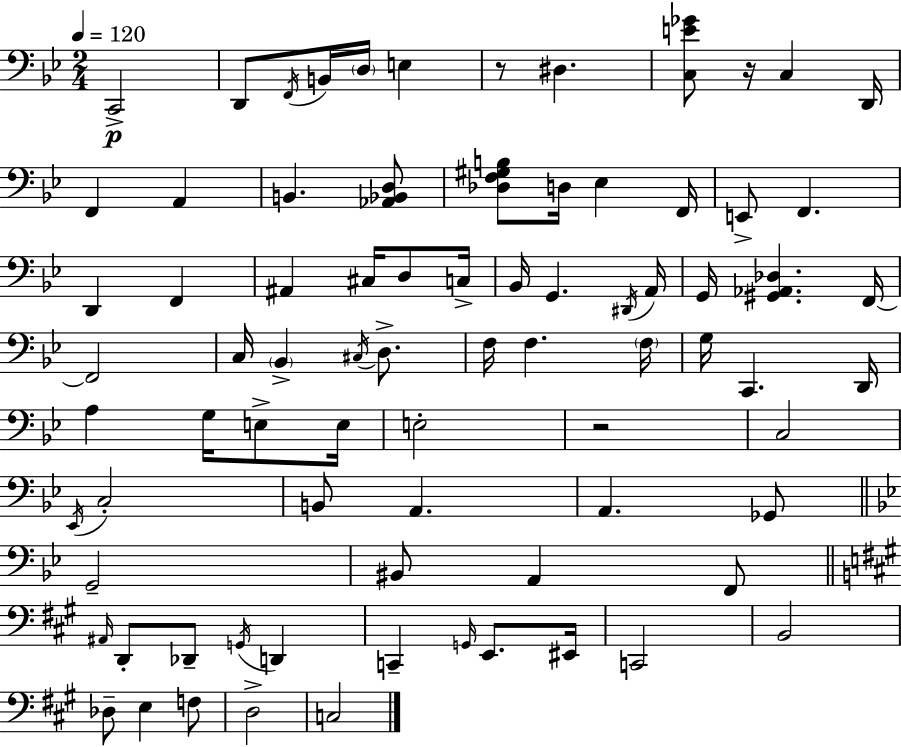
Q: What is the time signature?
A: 2/4